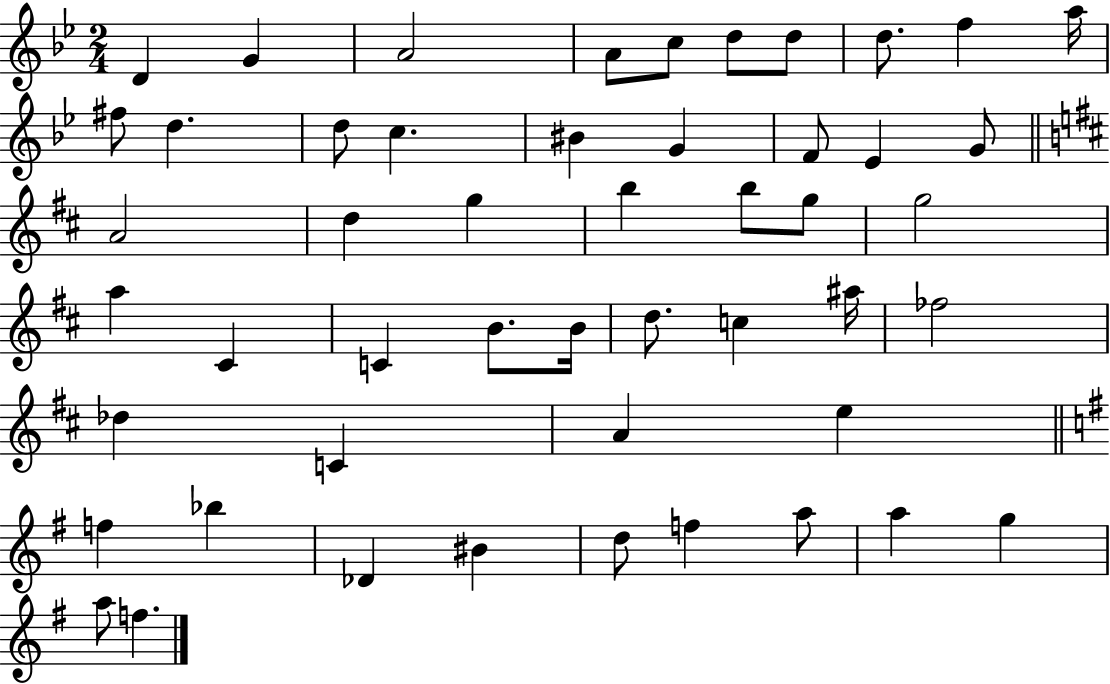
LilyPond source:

{
  \clef treble
  \numericTimeSignature
  \time 2/4
  \key bes \major
  d'4 g'4 | a'2 | a'8 c''8 d''8 d''8 | d''8. f''4 a''16 | \break fis''8 d''4. | d''8 c''4. | bis'4 g'4 | f'8 ees'4 g'8 | \break \bar "||" \break \key b \minor a'2 | d''4 g''4 | b''4 b''8 g''8 | g''2 | \break a''4 cis'4 | c'4 b'8. b'16 | d''8. c''4 ais''16 | fes''2 | \break des''4 c'4 | a'4 e''4 | \bar "||" \break \key g \major f''4 bes''4 | des'4 bis'4 | d''8 f''4 a''8 | a''4 g''4 | \break a''8 f''4. | \bar "|."
}